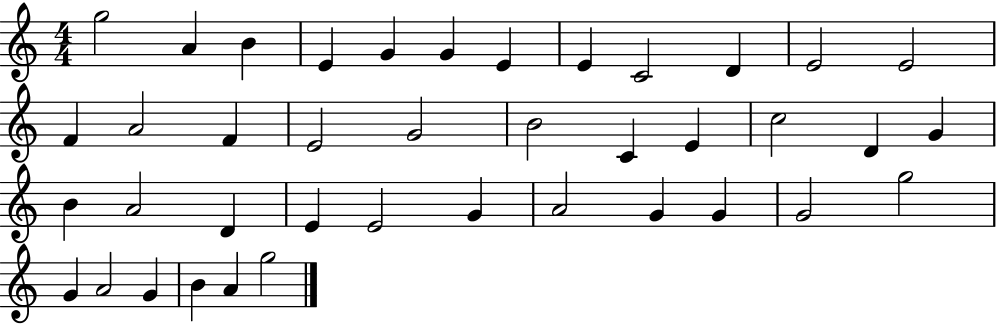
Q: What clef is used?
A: treble